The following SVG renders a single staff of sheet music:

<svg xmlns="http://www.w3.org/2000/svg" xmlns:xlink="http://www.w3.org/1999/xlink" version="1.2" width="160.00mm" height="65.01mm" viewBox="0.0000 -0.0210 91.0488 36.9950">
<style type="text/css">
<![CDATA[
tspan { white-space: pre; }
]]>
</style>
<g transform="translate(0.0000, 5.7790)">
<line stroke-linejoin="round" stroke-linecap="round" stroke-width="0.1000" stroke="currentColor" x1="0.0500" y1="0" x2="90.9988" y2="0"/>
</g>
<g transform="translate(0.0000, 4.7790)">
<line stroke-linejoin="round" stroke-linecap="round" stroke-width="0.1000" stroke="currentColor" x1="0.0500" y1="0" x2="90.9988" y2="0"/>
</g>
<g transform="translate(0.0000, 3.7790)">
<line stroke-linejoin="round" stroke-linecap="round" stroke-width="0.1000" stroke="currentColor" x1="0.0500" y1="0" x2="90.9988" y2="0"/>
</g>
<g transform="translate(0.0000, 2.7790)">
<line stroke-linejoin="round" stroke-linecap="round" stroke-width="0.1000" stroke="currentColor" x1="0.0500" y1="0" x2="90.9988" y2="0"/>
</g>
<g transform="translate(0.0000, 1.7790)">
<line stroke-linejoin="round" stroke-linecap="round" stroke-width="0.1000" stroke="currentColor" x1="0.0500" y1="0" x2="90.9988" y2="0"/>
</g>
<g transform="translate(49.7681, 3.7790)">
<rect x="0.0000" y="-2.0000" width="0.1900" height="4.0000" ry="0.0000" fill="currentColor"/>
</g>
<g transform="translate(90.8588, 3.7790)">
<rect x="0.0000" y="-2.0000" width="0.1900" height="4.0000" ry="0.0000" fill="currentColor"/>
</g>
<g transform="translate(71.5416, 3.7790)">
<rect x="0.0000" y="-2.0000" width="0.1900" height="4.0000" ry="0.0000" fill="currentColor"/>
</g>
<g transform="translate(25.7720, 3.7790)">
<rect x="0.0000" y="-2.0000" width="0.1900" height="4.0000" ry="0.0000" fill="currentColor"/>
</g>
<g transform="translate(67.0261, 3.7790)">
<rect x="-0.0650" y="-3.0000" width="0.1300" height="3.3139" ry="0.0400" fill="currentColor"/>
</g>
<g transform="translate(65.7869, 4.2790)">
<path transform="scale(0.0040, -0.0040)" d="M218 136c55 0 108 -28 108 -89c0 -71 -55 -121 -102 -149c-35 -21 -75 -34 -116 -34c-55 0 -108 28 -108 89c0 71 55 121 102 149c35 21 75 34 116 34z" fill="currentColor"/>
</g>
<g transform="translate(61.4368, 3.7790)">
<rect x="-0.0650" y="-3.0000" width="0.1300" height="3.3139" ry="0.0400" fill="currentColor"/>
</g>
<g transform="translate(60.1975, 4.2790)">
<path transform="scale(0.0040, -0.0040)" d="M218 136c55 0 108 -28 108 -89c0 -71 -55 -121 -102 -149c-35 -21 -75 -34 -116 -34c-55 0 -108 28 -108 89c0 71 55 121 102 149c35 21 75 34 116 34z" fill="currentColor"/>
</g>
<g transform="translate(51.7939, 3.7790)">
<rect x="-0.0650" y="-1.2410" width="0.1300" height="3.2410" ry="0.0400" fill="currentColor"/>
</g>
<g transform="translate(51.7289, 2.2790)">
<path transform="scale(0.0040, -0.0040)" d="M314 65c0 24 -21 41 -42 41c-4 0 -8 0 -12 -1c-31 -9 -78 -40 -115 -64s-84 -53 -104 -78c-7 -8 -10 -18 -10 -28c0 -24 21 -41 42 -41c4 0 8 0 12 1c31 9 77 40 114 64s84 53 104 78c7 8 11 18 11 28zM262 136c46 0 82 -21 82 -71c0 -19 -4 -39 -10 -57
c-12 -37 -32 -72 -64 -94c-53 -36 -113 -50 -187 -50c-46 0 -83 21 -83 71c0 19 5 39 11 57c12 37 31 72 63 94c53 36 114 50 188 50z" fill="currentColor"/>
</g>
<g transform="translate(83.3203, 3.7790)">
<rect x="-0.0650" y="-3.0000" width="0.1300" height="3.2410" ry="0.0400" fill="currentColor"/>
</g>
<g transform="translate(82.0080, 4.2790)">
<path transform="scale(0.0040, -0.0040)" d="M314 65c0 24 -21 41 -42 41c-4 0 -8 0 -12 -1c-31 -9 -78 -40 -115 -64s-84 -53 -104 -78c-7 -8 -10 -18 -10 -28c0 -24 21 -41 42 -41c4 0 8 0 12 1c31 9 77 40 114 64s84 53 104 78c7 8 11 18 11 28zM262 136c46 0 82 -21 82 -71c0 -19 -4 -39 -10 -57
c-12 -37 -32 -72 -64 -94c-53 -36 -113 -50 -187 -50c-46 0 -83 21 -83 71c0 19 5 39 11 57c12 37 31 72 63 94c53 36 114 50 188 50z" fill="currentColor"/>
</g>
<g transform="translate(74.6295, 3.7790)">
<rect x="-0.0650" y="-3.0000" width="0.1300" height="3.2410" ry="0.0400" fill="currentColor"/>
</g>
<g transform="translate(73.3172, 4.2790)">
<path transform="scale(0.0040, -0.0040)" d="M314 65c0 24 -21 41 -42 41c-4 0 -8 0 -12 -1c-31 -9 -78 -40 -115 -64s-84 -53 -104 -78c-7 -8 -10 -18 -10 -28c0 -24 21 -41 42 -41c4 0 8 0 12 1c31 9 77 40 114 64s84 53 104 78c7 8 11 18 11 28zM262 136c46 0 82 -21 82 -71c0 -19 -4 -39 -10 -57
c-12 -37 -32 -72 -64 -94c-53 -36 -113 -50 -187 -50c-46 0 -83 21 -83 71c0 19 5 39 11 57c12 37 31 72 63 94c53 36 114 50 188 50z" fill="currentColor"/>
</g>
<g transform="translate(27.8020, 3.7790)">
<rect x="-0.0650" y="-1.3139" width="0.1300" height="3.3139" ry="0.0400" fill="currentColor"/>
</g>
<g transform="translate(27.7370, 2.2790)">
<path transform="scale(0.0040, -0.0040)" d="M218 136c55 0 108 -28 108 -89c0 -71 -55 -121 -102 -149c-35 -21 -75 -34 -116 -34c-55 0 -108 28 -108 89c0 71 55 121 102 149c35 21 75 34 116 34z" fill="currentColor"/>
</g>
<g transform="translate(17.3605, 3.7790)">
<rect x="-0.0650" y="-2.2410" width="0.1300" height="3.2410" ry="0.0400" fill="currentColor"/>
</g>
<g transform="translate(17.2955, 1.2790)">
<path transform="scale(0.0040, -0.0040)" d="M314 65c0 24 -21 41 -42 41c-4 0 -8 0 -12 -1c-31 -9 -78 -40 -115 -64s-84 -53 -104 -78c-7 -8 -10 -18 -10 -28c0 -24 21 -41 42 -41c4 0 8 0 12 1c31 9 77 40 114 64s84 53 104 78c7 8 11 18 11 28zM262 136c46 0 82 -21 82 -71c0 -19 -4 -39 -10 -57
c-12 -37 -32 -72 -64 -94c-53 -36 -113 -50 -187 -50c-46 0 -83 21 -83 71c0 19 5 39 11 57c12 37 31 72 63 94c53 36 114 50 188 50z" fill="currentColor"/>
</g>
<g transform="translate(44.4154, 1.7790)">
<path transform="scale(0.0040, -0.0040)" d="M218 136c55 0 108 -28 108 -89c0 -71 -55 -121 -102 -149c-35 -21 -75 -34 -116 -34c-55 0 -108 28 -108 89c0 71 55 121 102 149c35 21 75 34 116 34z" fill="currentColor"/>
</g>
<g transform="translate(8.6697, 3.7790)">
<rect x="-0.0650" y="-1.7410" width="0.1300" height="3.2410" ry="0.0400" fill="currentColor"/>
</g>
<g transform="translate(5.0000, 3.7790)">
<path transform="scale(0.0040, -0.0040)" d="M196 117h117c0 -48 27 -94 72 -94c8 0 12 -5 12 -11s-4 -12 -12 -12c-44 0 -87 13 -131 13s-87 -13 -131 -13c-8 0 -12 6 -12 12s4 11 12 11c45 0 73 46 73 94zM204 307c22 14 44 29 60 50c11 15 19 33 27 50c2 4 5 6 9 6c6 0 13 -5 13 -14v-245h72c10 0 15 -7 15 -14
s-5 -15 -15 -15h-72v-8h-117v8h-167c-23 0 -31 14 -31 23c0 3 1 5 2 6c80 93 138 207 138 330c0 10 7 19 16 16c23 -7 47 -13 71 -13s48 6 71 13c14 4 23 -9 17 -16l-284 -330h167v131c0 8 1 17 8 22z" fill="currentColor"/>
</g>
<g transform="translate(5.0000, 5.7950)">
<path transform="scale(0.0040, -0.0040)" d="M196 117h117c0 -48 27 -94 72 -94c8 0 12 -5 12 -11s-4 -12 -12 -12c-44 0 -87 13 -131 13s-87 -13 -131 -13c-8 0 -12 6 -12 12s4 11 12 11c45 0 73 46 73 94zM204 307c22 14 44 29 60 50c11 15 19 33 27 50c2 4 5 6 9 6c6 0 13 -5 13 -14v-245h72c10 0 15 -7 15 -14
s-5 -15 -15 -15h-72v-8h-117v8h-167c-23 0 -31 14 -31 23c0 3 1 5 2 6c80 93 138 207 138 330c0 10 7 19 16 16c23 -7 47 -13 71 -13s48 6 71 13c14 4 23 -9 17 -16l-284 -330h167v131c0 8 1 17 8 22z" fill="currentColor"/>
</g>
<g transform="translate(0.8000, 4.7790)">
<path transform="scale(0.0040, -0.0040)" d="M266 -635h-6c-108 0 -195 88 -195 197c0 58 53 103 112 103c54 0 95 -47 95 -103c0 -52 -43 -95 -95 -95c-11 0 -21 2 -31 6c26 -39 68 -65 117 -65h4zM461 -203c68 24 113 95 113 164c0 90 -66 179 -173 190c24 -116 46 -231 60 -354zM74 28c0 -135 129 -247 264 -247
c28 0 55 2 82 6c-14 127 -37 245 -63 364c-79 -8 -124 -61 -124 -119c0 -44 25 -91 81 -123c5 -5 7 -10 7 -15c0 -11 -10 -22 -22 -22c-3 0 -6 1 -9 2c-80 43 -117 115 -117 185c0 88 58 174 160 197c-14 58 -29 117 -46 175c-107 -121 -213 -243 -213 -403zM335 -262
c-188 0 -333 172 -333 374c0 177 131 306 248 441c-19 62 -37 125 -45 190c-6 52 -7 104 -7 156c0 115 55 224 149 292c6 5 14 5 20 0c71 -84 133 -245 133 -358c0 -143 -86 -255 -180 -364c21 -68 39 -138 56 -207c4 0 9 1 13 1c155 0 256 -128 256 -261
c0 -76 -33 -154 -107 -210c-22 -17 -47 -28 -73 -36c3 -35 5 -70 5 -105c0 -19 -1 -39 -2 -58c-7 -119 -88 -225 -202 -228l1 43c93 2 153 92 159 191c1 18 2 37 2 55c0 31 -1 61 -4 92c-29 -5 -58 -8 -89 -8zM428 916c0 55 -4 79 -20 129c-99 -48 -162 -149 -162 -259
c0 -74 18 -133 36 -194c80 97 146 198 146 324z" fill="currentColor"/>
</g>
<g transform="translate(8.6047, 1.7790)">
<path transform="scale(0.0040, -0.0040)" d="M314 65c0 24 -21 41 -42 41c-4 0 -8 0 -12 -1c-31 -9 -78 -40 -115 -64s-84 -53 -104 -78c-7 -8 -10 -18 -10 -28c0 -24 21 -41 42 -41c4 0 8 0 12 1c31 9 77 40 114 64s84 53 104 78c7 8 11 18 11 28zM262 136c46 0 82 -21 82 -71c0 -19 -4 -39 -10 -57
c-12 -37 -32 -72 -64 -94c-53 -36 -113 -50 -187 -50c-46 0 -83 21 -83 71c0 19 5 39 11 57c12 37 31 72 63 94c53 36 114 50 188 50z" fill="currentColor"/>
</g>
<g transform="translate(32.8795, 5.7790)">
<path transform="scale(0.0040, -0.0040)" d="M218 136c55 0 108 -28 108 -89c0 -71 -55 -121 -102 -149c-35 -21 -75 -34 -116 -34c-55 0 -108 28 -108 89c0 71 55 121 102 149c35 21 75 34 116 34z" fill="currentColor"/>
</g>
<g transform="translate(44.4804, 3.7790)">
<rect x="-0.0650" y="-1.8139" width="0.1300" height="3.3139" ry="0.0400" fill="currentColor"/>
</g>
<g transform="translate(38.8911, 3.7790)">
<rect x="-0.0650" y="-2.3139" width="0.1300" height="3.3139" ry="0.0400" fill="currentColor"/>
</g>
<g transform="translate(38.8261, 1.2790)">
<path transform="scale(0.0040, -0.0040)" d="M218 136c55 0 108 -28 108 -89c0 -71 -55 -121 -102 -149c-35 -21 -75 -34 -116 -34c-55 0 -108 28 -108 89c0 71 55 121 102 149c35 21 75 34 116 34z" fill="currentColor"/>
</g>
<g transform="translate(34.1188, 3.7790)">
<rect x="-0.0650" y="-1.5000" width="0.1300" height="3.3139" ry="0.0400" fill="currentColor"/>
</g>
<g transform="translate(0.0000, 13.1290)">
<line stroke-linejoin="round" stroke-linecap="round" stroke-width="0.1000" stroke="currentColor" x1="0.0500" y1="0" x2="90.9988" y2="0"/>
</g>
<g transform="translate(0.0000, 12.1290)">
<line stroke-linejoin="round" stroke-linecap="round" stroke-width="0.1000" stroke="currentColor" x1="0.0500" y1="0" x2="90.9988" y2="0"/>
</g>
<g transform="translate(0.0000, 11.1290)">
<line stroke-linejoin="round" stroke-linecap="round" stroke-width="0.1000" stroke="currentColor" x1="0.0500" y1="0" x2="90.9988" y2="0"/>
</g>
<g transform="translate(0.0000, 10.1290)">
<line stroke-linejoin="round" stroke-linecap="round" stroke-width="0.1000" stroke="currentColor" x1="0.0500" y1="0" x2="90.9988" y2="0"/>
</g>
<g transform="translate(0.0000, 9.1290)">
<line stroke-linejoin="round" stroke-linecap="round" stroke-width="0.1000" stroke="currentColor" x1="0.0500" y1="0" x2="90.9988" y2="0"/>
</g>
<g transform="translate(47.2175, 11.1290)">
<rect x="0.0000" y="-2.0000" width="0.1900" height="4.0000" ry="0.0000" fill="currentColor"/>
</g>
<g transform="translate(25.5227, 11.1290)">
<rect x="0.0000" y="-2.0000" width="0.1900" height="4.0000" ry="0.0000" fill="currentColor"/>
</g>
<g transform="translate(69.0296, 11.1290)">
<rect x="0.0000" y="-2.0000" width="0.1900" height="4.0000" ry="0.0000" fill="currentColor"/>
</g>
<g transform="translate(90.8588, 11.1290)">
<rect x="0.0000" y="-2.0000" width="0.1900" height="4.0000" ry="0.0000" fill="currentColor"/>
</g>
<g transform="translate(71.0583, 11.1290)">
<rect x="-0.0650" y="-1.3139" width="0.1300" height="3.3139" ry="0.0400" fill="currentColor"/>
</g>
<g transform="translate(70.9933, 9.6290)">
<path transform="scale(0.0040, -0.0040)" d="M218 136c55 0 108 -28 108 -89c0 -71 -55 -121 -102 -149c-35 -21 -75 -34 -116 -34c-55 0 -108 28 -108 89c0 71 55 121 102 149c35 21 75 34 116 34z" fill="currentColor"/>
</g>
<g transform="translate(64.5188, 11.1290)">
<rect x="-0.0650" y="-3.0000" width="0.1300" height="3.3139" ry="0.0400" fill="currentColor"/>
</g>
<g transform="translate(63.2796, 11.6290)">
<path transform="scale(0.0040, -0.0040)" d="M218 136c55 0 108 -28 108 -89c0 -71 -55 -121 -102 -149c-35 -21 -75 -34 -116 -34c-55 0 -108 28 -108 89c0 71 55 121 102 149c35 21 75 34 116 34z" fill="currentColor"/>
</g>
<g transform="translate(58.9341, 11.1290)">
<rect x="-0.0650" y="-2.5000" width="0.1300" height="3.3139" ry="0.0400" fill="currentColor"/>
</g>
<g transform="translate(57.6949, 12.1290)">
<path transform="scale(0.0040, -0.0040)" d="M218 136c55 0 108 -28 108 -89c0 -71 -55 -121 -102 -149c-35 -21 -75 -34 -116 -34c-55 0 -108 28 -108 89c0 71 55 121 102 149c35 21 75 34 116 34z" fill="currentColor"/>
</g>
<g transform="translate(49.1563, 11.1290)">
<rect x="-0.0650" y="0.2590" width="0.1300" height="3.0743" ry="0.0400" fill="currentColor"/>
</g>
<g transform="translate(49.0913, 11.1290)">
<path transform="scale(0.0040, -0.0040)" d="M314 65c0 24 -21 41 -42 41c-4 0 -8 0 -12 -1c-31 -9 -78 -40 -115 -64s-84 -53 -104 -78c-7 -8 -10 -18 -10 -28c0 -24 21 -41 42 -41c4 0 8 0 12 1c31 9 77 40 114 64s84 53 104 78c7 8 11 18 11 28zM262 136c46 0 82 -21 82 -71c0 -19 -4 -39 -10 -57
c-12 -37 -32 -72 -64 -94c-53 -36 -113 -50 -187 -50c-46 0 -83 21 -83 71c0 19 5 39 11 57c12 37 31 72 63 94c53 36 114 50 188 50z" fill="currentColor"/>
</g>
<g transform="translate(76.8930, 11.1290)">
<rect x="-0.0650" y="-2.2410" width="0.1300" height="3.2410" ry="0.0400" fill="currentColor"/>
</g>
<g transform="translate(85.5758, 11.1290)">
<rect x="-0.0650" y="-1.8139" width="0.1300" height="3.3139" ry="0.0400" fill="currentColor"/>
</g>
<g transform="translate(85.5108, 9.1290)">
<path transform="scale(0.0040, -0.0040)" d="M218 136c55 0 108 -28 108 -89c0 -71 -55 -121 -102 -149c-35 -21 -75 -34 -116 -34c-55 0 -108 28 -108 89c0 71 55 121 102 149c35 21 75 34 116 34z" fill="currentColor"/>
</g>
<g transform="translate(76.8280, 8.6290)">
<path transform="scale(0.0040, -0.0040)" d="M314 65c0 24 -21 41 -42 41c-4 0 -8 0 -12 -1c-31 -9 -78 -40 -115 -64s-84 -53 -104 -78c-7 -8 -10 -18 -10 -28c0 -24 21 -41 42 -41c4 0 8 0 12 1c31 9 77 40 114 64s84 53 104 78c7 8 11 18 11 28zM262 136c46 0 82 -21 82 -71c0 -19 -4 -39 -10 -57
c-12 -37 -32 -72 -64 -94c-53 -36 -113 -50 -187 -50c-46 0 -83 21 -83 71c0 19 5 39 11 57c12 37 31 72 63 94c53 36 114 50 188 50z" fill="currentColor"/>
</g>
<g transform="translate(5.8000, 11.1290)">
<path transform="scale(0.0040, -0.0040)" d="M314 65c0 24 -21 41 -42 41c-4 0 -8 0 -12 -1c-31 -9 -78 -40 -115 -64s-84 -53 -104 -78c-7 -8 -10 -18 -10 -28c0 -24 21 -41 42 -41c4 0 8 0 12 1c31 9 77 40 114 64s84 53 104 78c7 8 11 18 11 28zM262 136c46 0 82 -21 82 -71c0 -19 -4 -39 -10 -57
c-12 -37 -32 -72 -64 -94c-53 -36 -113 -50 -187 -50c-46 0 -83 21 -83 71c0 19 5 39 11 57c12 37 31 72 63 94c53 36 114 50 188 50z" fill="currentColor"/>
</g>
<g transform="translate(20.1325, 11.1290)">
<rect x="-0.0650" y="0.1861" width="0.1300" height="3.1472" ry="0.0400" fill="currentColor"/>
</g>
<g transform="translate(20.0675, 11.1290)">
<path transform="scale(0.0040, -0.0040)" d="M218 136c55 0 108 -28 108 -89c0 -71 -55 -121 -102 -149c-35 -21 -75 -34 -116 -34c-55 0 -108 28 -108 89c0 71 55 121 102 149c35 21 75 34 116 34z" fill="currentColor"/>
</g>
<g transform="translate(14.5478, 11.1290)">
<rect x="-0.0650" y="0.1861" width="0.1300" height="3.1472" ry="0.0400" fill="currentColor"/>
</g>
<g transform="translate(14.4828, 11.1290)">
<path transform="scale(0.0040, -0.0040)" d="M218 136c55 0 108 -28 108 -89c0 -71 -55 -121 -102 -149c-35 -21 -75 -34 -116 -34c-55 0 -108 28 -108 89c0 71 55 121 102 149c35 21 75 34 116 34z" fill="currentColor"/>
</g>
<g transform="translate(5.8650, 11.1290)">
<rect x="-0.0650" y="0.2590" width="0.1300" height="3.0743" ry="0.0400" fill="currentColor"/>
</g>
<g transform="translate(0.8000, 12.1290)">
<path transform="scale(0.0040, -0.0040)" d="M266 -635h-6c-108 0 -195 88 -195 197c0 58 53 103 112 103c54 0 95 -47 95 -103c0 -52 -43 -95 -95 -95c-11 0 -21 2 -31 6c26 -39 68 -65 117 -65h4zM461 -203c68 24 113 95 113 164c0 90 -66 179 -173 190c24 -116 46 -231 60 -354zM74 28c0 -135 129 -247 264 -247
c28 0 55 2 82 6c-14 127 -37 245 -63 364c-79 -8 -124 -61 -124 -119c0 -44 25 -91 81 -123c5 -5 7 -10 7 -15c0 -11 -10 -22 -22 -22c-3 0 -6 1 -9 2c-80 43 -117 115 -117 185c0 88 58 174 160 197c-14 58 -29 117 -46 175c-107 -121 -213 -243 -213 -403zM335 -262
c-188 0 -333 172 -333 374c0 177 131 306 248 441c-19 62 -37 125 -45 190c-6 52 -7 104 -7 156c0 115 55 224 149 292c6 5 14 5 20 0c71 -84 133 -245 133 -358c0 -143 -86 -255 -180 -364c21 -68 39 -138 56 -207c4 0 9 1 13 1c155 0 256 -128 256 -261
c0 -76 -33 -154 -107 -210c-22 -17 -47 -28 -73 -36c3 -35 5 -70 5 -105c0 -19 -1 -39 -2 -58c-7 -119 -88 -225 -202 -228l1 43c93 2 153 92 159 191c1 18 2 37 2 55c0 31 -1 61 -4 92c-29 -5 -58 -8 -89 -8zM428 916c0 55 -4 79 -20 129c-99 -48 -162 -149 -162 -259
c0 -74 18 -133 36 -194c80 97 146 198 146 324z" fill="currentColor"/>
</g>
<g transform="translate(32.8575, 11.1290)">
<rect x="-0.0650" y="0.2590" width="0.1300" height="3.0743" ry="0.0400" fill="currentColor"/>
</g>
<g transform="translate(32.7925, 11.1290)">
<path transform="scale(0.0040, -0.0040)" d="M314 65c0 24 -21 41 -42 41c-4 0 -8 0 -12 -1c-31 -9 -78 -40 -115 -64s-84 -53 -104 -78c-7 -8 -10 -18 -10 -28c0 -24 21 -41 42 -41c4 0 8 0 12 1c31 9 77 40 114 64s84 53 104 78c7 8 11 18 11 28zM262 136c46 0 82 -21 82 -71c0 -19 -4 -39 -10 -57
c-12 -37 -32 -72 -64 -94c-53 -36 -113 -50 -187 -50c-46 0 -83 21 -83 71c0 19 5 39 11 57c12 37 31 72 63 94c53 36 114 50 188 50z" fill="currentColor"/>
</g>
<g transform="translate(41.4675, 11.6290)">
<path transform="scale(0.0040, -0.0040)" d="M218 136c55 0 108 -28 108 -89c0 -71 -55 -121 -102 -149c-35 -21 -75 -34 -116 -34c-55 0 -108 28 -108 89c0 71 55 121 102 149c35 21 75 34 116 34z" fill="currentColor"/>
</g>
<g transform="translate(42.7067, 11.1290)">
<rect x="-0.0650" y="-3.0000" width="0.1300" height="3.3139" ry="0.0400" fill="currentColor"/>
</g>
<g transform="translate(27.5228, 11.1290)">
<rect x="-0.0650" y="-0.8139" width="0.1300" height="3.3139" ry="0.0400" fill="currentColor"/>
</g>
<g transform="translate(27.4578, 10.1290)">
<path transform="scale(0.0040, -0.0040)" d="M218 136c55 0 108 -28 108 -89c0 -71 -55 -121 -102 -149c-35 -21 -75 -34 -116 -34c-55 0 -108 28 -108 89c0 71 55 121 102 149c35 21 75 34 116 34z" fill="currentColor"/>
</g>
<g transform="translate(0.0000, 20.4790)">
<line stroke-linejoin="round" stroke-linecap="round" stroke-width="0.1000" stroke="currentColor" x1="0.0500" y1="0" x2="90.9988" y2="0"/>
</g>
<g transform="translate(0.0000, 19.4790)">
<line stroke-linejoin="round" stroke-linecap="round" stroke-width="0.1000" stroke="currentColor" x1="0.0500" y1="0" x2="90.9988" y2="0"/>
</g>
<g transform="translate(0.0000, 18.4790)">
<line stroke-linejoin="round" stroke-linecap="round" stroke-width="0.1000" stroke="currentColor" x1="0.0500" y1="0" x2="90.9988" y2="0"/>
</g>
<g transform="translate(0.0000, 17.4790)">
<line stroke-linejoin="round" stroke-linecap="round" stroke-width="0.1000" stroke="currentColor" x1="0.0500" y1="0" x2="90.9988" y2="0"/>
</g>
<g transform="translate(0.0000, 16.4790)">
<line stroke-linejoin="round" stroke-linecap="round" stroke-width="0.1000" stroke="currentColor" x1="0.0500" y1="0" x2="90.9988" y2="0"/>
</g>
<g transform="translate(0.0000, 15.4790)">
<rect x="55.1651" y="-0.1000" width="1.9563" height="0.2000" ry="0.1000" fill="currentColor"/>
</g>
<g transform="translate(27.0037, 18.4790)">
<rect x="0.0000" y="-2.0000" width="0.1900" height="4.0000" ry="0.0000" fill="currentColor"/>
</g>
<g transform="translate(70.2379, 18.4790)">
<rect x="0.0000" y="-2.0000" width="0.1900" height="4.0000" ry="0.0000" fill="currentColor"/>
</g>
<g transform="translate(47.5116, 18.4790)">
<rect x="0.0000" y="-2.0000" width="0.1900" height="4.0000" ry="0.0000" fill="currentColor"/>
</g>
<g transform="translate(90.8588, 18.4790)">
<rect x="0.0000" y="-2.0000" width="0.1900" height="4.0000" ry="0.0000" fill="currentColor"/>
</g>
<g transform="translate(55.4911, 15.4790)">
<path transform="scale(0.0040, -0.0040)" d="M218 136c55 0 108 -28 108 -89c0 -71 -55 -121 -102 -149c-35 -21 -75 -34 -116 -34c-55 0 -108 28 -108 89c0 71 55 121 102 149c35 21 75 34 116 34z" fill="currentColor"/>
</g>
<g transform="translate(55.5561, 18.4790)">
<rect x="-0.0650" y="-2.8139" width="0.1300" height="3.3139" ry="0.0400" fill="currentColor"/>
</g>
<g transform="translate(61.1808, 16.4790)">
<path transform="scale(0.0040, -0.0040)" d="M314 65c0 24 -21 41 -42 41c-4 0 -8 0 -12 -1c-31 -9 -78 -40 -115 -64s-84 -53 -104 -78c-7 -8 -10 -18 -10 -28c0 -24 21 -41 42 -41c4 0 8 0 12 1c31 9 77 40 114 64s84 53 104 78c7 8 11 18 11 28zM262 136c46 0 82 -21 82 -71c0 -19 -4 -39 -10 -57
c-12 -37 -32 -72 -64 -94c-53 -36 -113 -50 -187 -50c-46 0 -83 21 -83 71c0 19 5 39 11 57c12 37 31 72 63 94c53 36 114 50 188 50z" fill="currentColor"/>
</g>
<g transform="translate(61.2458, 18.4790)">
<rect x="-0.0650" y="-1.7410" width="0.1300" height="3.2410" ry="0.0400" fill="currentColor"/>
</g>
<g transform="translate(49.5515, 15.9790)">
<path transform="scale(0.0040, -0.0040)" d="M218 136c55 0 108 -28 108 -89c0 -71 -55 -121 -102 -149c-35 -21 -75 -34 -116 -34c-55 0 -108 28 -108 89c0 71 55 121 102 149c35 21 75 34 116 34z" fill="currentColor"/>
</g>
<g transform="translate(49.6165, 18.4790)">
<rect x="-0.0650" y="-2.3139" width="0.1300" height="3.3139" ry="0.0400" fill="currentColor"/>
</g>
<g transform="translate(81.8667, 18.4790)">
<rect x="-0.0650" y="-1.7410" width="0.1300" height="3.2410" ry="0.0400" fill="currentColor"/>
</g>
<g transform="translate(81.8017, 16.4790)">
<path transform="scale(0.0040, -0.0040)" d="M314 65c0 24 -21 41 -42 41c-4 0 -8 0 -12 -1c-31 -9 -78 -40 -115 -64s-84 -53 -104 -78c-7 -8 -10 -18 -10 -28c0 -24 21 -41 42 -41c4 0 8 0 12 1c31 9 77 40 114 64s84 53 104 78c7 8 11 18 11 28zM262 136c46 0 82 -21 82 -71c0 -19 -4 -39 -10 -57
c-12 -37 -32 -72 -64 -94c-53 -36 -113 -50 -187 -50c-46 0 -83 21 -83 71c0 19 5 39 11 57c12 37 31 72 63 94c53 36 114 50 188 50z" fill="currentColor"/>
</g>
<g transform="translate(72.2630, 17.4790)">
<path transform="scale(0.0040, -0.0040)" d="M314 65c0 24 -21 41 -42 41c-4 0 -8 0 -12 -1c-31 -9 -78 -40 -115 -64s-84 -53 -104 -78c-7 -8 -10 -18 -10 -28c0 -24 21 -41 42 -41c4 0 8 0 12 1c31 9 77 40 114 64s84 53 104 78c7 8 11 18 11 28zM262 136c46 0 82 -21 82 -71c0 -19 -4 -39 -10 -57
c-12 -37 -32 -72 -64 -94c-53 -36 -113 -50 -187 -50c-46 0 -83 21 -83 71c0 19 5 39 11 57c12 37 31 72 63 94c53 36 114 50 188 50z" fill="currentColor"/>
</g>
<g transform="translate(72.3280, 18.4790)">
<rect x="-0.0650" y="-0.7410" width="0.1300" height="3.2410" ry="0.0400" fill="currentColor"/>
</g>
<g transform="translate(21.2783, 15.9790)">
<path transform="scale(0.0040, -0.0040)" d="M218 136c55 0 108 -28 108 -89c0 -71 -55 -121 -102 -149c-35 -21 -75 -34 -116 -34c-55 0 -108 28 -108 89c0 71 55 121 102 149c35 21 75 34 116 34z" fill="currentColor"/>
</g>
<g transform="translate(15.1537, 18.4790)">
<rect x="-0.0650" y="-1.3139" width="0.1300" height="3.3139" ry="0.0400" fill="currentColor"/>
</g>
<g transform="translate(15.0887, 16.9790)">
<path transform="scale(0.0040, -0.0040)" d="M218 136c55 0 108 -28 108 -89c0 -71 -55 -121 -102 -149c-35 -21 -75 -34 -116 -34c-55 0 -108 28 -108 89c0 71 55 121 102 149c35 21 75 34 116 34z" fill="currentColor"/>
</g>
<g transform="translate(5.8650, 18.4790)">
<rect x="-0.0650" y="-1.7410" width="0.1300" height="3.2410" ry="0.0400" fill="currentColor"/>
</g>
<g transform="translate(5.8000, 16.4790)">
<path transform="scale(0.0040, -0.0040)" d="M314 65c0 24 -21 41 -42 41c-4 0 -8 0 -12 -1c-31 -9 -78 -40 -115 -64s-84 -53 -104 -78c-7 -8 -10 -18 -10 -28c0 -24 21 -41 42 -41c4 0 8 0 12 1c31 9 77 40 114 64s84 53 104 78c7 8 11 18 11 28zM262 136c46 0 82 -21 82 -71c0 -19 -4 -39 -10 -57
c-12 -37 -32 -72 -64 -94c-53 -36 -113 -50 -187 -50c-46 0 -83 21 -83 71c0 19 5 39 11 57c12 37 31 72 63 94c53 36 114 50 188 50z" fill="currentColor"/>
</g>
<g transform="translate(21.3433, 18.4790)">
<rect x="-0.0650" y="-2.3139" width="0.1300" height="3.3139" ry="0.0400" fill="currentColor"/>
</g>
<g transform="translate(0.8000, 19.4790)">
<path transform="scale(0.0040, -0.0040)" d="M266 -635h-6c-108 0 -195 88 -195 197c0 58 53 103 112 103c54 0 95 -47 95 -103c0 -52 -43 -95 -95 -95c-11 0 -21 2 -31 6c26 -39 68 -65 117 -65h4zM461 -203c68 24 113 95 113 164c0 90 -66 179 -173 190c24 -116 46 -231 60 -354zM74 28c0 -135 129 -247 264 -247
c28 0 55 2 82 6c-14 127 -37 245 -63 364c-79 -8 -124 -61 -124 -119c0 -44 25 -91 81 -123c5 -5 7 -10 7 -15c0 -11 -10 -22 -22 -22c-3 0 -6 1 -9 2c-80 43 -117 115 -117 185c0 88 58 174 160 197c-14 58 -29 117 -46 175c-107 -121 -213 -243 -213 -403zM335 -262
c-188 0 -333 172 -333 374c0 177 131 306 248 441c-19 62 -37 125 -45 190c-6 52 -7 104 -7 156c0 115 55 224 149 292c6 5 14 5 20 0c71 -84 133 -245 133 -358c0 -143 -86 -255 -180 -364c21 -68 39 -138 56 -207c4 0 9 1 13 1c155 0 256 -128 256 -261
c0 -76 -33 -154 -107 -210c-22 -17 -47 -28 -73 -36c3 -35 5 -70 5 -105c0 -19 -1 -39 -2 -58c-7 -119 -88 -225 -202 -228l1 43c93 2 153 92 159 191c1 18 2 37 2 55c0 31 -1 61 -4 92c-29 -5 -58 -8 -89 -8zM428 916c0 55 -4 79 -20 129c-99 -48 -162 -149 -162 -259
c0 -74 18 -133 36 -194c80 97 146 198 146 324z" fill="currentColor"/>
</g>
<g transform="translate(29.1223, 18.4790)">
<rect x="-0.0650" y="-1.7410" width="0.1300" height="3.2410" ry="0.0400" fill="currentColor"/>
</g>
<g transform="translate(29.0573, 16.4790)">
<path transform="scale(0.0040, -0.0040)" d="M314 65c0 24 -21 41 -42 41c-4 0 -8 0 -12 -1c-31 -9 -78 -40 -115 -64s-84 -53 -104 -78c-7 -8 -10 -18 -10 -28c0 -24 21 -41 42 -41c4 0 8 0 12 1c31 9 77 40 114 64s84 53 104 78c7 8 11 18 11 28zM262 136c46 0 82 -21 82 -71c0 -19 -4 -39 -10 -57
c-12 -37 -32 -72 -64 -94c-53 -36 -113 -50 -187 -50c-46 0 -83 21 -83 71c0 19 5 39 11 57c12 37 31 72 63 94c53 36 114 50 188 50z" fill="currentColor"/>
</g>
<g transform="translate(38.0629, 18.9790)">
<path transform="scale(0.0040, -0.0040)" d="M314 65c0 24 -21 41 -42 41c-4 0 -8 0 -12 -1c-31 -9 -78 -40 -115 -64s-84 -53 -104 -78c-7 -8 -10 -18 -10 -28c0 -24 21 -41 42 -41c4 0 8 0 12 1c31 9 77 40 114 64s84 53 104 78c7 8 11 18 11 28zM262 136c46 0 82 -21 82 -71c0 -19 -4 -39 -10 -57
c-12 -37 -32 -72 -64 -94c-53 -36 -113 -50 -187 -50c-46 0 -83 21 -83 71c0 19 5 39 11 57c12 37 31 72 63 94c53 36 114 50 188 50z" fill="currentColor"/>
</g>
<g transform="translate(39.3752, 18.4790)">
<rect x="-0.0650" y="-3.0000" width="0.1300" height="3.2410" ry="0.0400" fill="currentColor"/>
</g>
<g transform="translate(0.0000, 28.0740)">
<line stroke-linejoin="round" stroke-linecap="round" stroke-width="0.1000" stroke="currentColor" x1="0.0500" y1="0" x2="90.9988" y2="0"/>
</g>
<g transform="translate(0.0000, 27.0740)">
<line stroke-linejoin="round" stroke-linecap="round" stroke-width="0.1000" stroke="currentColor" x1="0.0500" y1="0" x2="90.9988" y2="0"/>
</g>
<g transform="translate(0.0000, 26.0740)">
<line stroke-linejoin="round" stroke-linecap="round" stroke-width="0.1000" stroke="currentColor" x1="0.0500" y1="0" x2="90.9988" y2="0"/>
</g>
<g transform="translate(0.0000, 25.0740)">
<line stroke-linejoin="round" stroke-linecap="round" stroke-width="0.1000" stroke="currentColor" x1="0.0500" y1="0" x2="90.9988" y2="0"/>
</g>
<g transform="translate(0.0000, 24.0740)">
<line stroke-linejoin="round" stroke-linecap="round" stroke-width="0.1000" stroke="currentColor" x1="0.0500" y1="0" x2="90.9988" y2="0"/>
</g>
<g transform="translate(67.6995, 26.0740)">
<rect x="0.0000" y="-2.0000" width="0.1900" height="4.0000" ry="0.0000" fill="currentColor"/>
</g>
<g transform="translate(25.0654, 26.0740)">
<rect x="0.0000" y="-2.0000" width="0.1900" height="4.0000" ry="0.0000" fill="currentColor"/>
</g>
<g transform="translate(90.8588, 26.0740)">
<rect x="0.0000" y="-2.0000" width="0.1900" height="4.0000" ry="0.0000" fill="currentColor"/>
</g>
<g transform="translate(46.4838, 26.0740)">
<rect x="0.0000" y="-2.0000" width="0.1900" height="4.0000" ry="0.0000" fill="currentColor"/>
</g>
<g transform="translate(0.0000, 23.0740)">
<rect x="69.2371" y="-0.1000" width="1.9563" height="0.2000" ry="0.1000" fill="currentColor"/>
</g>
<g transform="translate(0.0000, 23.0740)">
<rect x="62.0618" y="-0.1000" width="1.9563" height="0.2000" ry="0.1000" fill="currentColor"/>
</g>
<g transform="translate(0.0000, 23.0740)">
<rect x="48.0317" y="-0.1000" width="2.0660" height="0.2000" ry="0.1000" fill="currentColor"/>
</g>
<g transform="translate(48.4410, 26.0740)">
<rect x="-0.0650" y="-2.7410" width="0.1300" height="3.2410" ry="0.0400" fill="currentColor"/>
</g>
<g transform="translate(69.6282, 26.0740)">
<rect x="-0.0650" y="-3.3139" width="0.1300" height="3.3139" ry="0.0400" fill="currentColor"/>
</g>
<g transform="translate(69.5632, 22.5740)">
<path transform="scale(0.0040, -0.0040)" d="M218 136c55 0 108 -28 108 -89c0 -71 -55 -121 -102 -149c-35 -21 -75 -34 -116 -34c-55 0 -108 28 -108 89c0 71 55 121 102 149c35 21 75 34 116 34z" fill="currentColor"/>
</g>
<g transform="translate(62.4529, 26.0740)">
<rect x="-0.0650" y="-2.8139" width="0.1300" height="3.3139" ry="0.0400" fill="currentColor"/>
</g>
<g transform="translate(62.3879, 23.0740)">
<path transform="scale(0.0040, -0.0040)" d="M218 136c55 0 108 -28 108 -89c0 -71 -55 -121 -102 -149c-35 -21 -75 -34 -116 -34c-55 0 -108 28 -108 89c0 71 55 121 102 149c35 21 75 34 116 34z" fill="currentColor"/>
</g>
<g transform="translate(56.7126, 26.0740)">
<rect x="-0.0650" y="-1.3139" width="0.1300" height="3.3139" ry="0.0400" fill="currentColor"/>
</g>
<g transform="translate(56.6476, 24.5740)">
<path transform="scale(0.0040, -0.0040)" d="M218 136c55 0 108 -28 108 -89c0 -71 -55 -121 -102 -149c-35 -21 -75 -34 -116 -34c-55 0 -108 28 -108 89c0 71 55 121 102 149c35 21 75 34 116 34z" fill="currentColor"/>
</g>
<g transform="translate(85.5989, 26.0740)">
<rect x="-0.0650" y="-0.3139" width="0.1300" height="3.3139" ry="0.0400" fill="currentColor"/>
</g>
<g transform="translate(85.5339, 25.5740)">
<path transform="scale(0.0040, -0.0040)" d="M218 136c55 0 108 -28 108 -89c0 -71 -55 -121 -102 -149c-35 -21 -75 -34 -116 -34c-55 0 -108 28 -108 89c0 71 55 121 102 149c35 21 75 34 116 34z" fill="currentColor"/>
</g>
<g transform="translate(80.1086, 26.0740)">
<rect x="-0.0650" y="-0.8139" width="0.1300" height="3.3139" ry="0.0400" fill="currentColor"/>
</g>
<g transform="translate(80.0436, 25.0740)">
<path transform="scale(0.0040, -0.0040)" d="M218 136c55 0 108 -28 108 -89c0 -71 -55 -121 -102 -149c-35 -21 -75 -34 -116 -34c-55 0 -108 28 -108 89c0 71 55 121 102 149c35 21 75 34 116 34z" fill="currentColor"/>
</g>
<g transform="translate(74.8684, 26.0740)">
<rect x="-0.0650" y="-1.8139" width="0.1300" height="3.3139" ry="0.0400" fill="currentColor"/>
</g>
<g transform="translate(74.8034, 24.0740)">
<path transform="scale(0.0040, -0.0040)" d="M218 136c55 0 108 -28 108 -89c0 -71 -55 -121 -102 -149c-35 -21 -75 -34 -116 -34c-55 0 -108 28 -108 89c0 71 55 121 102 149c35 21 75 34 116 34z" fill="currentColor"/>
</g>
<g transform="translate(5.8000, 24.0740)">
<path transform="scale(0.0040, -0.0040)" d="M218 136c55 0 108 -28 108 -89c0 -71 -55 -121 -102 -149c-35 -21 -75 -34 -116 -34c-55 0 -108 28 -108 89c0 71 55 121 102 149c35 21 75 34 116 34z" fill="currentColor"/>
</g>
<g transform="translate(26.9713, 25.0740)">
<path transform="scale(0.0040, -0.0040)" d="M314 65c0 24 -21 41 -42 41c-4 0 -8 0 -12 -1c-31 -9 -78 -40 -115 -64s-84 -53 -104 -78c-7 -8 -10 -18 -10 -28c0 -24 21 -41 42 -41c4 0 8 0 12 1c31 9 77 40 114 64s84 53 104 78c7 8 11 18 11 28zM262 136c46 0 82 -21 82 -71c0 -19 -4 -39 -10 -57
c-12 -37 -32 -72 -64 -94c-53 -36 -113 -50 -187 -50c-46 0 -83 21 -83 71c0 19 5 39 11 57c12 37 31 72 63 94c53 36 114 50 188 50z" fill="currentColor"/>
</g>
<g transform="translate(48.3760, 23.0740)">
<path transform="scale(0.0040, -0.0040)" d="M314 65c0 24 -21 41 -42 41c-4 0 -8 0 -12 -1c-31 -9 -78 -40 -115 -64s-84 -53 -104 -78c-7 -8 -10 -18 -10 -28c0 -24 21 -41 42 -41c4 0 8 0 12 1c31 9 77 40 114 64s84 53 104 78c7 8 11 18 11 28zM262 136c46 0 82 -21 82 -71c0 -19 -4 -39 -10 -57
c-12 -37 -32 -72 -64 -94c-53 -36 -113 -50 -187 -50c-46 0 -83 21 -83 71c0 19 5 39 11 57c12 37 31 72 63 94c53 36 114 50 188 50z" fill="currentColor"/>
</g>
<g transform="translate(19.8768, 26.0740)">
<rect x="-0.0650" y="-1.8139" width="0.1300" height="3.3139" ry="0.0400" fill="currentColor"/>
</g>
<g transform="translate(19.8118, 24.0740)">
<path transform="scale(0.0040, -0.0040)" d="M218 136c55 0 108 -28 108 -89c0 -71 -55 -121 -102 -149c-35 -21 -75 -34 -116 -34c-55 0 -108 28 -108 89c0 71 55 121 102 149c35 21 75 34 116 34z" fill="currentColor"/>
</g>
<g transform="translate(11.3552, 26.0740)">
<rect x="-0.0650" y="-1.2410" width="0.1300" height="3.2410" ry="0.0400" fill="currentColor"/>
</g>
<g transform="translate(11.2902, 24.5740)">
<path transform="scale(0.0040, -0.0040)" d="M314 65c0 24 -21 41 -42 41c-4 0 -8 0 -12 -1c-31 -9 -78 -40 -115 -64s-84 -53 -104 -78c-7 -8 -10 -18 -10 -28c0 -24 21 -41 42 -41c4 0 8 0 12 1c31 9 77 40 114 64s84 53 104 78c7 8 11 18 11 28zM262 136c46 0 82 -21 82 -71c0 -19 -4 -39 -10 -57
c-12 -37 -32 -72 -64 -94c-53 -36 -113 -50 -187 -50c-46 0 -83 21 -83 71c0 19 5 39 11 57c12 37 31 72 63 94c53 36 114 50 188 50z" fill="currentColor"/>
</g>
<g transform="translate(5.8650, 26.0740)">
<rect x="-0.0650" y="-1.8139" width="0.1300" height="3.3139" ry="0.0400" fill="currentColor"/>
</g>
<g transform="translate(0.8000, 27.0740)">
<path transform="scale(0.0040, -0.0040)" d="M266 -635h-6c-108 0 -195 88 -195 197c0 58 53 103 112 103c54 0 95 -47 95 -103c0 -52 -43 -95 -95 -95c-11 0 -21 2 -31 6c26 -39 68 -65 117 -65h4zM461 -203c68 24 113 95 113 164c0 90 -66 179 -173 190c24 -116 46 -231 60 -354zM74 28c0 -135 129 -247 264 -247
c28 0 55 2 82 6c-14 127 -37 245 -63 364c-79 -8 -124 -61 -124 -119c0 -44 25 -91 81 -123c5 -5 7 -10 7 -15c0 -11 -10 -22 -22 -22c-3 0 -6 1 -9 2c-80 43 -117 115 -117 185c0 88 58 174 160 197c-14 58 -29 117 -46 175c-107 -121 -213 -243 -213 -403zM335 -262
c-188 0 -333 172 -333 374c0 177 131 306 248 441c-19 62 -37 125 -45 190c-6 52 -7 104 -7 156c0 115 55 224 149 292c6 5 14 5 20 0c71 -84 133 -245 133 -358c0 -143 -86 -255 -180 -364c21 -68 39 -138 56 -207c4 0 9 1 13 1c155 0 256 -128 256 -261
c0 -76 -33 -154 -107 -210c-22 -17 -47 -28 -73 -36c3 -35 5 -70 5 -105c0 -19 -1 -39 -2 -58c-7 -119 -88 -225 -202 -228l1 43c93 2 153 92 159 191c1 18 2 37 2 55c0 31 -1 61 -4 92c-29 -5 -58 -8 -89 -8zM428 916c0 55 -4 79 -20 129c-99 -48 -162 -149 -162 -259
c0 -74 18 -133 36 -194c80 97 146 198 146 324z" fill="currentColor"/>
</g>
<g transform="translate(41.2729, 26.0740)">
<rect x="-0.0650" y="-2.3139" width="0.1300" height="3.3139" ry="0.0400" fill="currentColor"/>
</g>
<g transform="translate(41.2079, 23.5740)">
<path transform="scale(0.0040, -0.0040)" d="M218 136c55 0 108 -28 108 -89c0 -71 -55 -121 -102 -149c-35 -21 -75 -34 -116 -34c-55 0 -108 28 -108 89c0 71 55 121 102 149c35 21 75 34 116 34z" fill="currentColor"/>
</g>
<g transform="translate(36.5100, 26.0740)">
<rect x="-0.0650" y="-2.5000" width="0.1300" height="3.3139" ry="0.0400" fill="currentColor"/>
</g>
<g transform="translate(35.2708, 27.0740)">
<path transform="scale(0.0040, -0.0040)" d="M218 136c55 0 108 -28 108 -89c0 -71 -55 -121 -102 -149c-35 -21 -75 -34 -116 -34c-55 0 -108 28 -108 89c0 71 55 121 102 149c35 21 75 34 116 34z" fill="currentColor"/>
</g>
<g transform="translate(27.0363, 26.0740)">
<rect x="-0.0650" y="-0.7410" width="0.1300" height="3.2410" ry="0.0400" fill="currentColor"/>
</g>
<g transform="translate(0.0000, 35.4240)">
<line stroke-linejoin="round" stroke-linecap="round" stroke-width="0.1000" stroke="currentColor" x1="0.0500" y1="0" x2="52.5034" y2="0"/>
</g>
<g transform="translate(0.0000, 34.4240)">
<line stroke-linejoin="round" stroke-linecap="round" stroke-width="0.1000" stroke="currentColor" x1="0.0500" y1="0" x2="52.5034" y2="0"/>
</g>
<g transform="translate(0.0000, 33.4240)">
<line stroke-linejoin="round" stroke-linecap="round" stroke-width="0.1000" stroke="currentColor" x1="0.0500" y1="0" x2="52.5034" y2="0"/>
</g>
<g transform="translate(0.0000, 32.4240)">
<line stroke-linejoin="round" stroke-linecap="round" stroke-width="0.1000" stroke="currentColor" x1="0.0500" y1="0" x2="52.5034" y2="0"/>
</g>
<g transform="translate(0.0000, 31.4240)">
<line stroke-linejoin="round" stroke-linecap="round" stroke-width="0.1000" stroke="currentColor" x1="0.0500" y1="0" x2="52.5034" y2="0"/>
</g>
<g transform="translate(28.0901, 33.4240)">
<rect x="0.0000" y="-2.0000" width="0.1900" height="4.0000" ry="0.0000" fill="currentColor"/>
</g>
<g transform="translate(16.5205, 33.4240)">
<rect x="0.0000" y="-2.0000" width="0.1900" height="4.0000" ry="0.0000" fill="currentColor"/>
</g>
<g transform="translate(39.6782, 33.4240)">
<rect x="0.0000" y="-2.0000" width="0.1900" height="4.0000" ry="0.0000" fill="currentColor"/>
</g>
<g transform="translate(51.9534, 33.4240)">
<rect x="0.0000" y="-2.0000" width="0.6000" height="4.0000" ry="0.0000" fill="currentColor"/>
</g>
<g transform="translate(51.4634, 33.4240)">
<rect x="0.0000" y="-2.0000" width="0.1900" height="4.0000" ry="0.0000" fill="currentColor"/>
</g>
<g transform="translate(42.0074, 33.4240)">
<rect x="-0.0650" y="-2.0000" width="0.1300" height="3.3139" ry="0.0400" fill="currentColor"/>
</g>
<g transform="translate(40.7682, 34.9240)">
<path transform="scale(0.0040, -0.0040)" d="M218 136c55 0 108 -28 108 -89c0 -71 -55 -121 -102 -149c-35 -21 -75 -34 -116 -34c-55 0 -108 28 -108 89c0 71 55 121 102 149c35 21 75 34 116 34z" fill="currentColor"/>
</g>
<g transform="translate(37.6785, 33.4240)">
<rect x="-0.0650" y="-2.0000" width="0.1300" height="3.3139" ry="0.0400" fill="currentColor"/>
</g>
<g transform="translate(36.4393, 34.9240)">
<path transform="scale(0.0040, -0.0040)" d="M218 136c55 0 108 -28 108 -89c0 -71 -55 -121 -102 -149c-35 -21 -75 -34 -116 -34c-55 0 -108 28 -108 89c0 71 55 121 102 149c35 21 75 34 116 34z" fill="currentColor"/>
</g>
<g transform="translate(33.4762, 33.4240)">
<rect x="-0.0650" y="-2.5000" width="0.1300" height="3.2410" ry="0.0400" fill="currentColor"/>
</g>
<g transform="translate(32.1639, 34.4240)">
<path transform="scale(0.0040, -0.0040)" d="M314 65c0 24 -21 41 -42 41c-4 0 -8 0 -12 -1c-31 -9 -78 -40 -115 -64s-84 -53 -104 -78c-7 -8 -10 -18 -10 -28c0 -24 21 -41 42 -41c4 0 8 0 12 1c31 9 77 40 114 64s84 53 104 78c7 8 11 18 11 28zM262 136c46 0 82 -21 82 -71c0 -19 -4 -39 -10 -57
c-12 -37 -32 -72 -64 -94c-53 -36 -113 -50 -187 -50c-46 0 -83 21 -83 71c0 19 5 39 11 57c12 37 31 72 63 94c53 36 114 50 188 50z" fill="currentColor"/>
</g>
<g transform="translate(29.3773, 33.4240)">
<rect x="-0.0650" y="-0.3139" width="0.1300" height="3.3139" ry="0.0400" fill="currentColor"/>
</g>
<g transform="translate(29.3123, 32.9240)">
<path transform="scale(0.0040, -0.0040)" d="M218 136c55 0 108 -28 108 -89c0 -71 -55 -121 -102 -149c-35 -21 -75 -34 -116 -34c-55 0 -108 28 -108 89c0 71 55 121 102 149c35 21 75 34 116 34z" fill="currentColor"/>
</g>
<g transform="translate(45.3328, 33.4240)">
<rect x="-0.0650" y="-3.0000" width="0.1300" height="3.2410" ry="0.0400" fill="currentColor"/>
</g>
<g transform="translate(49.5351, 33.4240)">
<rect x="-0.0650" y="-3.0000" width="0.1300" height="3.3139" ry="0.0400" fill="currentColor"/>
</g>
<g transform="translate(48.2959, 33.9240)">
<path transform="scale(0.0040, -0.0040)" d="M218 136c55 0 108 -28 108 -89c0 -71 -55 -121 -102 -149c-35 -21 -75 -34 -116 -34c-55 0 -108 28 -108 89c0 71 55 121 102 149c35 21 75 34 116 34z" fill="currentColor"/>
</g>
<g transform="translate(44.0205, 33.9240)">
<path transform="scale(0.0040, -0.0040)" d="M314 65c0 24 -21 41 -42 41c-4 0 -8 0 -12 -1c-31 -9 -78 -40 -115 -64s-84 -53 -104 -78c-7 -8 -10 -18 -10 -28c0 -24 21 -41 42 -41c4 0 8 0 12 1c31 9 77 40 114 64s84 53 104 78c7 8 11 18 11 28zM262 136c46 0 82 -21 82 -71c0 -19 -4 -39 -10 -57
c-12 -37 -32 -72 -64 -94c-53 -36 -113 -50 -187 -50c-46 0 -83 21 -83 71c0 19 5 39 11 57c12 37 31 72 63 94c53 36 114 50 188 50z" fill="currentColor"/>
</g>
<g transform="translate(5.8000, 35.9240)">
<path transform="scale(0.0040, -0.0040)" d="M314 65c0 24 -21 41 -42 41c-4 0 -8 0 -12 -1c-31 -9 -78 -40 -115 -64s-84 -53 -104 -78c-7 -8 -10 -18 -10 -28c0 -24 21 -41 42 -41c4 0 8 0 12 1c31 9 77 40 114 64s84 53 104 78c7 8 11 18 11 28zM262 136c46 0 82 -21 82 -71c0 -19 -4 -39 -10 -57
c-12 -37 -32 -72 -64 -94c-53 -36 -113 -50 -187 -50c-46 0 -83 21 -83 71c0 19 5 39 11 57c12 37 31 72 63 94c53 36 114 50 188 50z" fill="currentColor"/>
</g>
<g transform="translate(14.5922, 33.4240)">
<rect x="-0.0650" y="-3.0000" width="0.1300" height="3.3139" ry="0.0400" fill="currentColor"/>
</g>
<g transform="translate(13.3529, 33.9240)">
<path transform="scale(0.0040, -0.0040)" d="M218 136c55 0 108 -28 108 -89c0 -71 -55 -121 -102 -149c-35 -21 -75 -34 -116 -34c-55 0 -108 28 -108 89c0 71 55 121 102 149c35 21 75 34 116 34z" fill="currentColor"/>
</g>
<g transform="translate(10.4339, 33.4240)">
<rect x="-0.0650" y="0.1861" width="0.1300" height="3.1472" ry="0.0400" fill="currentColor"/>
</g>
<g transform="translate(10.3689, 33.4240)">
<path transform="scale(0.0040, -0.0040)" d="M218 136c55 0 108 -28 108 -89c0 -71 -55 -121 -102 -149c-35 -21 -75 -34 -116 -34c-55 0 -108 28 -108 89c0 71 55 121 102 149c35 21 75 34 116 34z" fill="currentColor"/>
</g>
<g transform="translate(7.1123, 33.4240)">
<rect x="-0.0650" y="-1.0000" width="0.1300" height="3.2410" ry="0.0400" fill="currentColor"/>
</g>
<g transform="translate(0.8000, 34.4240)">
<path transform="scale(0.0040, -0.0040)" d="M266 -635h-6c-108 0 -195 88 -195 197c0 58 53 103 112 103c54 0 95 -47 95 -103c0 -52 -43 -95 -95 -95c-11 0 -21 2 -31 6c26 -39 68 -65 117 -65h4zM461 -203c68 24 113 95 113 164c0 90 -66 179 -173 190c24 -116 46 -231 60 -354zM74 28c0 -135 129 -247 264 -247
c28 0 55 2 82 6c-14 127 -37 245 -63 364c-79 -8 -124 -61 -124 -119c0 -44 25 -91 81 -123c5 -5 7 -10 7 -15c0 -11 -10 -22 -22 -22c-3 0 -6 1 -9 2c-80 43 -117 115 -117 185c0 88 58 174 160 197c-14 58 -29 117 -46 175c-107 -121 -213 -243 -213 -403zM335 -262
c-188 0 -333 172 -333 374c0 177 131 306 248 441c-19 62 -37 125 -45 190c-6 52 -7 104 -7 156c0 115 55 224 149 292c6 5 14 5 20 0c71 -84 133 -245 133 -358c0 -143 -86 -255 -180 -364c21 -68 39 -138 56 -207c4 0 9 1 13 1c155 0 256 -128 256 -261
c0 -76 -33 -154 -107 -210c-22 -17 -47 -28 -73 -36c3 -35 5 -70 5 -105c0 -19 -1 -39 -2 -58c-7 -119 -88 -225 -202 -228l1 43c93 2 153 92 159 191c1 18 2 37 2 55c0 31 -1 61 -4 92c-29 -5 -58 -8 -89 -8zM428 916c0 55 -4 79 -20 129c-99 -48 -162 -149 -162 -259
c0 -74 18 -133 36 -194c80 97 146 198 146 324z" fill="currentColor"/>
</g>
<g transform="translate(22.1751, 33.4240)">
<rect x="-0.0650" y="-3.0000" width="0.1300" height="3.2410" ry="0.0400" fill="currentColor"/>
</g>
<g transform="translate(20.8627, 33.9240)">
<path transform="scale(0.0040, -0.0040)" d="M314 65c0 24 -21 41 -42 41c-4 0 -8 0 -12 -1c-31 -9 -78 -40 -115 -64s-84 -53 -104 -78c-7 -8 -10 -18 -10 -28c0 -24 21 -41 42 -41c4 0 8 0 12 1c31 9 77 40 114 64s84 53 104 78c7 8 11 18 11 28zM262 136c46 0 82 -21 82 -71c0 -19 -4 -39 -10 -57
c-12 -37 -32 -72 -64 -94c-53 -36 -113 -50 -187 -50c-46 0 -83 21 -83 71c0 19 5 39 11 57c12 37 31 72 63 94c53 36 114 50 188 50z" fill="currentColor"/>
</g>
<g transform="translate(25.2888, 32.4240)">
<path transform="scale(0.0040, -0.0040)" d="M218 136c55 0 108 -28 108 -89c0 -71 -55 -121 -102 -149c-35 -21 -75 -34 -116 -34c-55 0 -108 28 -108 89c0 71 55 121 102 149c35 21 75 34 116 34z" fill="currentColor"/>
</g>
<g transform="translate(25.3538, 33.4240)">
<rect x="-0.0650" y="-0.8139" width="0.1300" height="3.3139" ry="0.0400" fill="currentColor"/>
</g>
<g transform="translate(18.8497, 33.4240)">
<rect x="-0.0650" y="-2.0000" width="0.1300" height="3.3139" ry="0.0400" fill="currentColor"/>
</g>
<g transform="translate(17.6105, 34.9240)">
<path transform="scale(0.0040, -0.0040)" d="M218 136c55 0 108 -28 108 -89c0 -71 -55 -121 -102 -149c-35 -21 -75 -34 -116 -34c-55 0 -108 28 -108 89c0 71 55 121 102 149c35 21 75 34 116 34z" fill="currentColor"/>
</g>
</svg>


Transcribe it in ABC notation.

X:1
T:
M:4/4
L:1/8
K:C
f4 g4 | e2 E2 g2 f2 | e4 A2 A2 | A4 A4 |
B4 B2 B2 | d2 B4 A2 | B4 G2 A2 | e2 g4 f2 |
f4 e2 g2 | f4 A4 | g2 a2 f4 | d4 f4 |
f2 e4 f2 | d4 G2 g2 | a4 e2 a2 | b2 f2 d2 c2 |
D4 B2 A2 | F2 A4 d2 | c2 G4 F2 | F2 A4 A2 |]